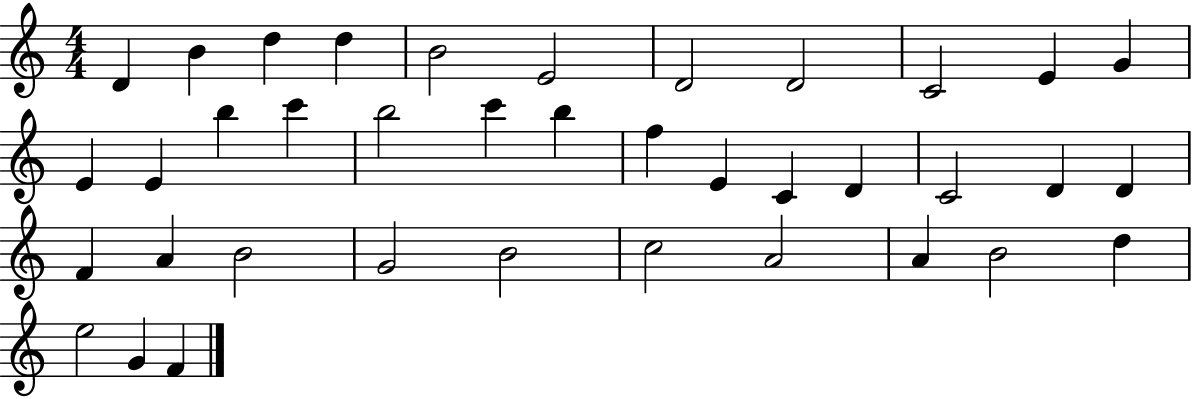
D4/q B4/q D5/q D5/q B4/h E4/h D4/h D4/h C4/h E4/q G4/q E4/q E4/q B5/q C6/q B5/h C6/q B5/q F5/q E4/q C4/q D4/q C4/h D4/q D4/q F4/q A4/q B4/h G4/h B4/h C5/h A4/h A4/q B4/h D5/q E5/h G4/q F4/q